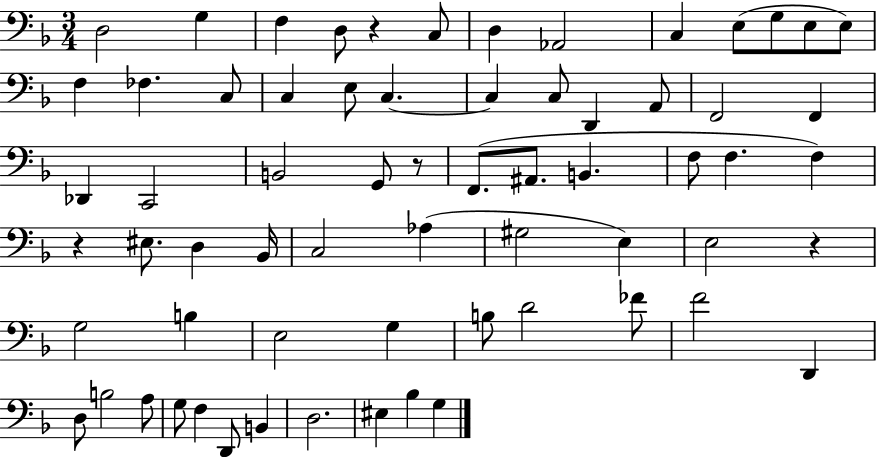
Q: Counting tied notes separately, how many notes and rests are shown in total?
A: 66